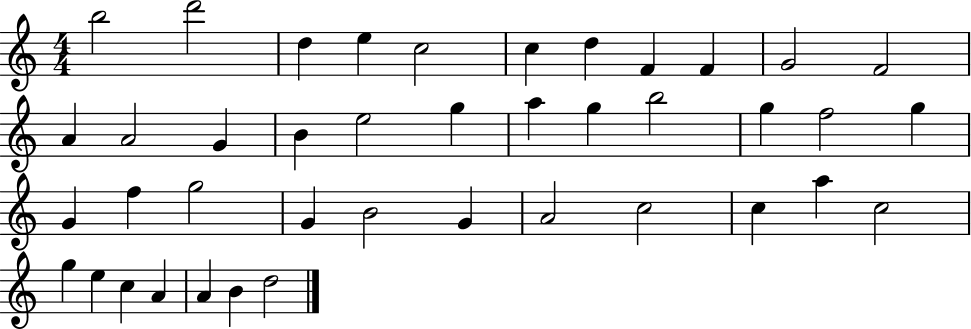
X:1
T:
M:4/4
L:1/8
K:C
b4 d'4 | d2 e2 c4 | c2 d2 F2 F2 | G4 F4 |
A2 A4 G2 | B2 e4 g2 | a2 g2 b4 | g2 f4 g2 |
G2 f2 g4 | G2 B4 G2 | A4 c4 | c2 a2 c4 |
g2 e2 c2 A2 | A2 B2 d4 |]